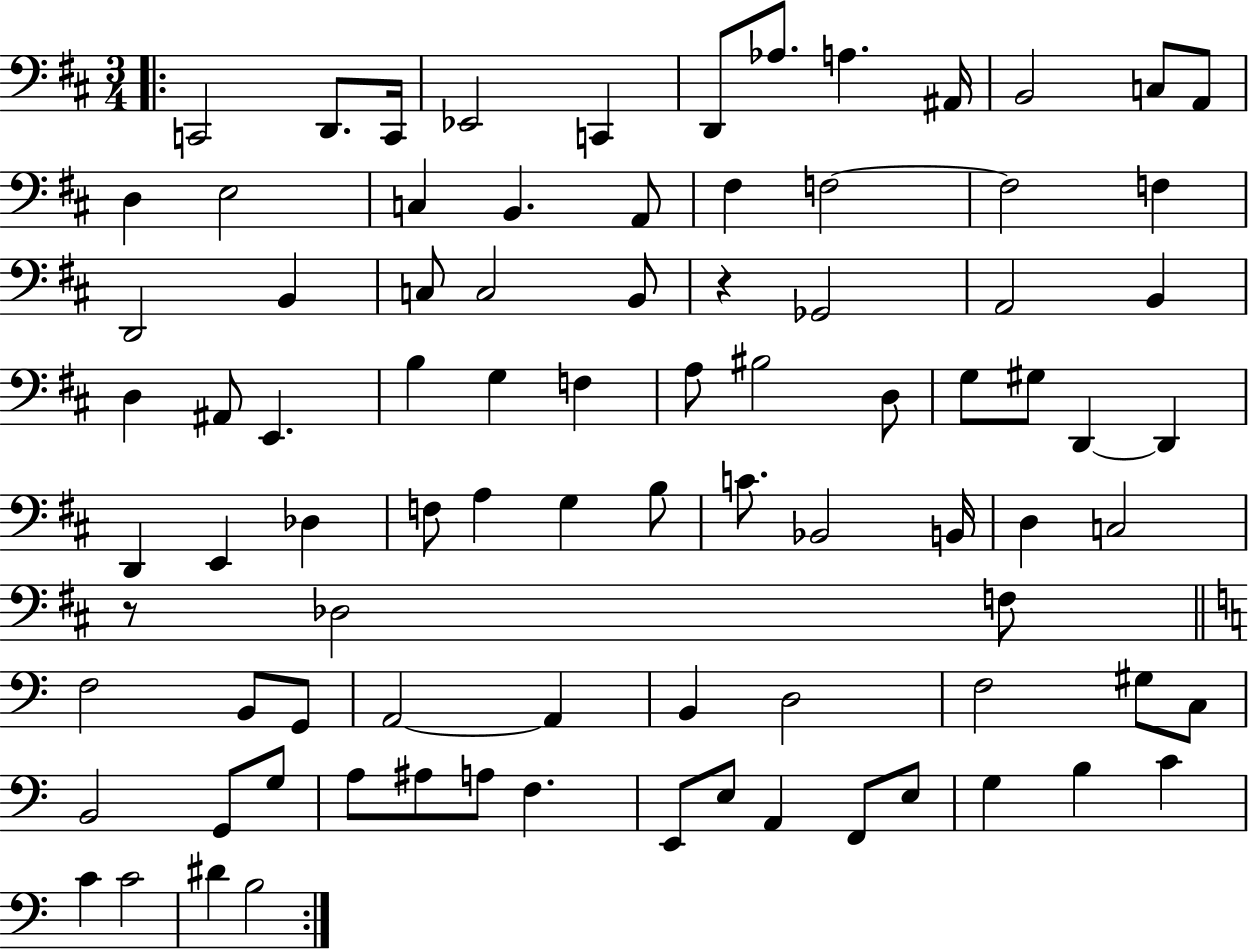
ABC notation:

X:1
T:
M:3/4
L:1/8
K:D clef=bass
|: =C,,4 D,,3/2 =C,,/2 | _E,,4 =C,,2 | D,, _A,3/2 =A,3 ^A,,/2 | B,,4 =C, A,, |
D,2 E,4 | =C,2 B,,3 A,, | F,2 =F,4- | =F,4 =F,2 |
D,,4 B,,2 | =C, =C,4 B,, | z2 _G,,4 | A,,4 B,,2 |
D,2 ^A,, E,,3 | B,2 G,2 =F,2 | A, ^B,4 D, | G, ^G, D,,2- D,,2 |
D,,2 E,,2 _D,2 | =F, A,2 G,2 B, | =C3/2 _B,,4 =B,,/2 | D,2 =C,4 |
z _D,4 =F, ||
K:C clef=bass
F,4 B,, G,, | A,,4- A,,2 | B,,2 D,4 | F,4 ^G, C, |
B,,4 G,, G, | A, ^A, =A, F,3 | E,, E, A,,2 F,, E, | G,2 B,2 C2 |
C2 C4 | ^D2 B,4 :|